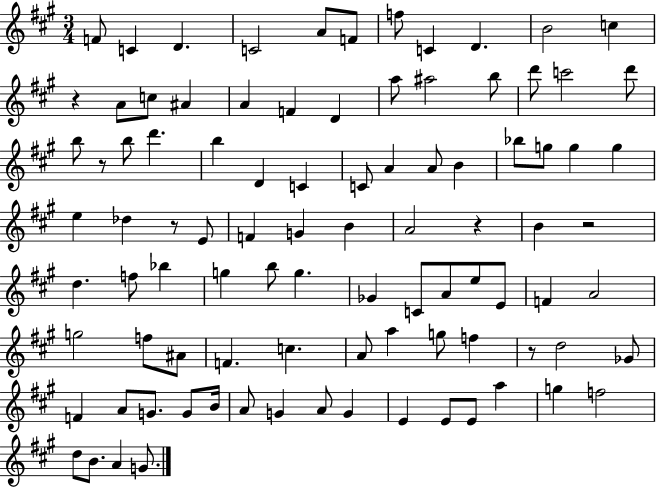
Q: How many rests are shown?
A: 6